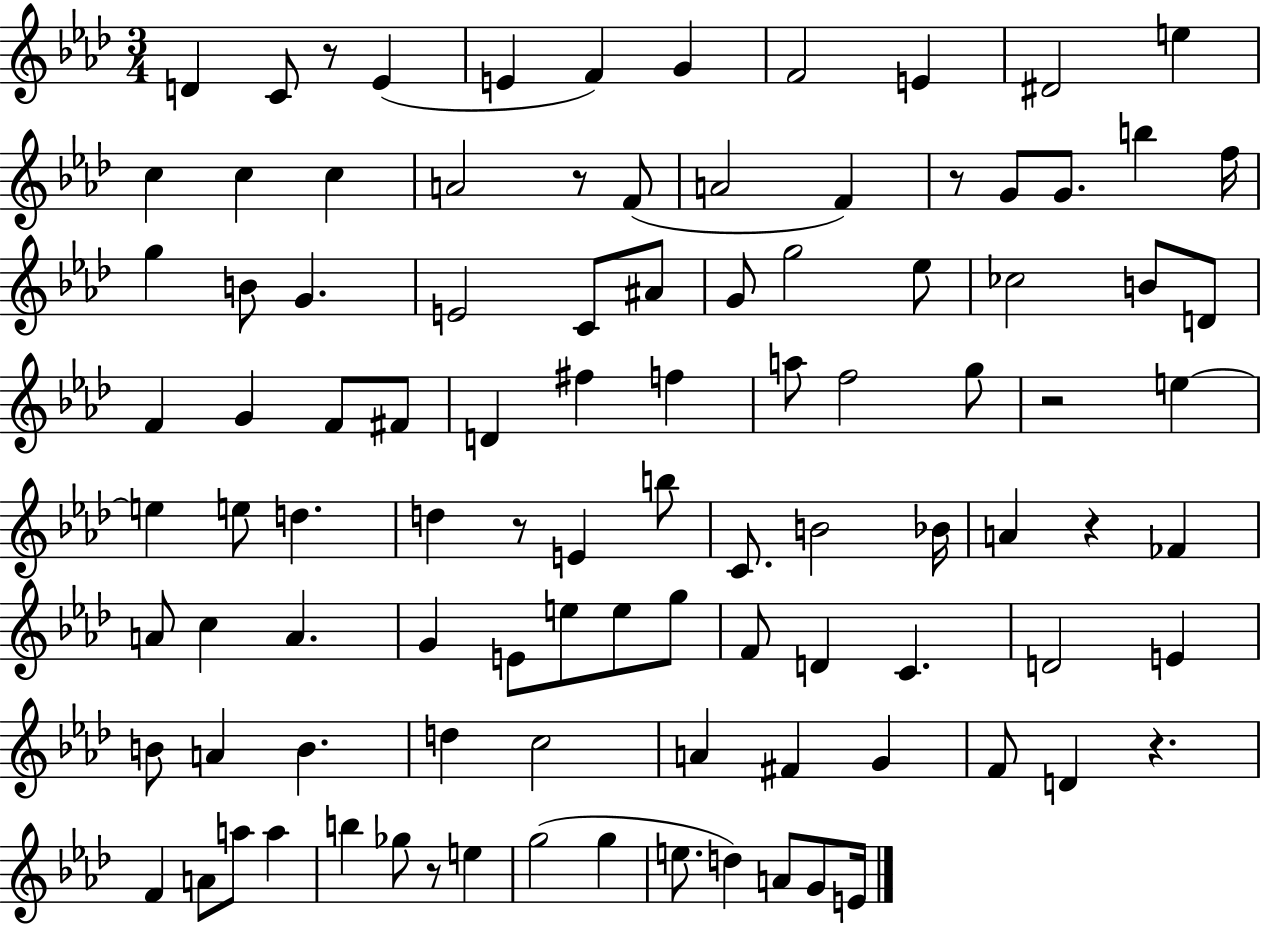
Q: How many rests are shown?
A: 8